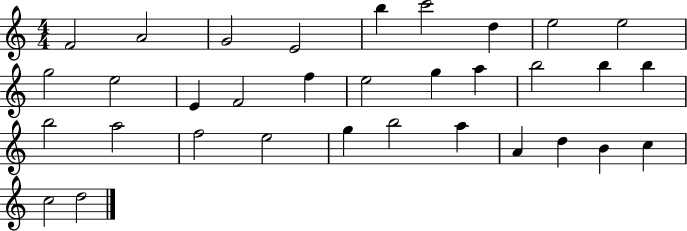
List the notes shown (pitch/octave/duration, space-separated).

F4/h A4/h G4/h E4/h B5/q C6/h D5/q E5/h E5/h G5/h E5/h E4/q F4/h F5/q E5/h G5/q A5/q B5/h B5/q B5/q B5/h A5/h F5/h E5/h G5/q B5/h A5/q A4/q D5/q B4/q C5/q C5/h D5/h